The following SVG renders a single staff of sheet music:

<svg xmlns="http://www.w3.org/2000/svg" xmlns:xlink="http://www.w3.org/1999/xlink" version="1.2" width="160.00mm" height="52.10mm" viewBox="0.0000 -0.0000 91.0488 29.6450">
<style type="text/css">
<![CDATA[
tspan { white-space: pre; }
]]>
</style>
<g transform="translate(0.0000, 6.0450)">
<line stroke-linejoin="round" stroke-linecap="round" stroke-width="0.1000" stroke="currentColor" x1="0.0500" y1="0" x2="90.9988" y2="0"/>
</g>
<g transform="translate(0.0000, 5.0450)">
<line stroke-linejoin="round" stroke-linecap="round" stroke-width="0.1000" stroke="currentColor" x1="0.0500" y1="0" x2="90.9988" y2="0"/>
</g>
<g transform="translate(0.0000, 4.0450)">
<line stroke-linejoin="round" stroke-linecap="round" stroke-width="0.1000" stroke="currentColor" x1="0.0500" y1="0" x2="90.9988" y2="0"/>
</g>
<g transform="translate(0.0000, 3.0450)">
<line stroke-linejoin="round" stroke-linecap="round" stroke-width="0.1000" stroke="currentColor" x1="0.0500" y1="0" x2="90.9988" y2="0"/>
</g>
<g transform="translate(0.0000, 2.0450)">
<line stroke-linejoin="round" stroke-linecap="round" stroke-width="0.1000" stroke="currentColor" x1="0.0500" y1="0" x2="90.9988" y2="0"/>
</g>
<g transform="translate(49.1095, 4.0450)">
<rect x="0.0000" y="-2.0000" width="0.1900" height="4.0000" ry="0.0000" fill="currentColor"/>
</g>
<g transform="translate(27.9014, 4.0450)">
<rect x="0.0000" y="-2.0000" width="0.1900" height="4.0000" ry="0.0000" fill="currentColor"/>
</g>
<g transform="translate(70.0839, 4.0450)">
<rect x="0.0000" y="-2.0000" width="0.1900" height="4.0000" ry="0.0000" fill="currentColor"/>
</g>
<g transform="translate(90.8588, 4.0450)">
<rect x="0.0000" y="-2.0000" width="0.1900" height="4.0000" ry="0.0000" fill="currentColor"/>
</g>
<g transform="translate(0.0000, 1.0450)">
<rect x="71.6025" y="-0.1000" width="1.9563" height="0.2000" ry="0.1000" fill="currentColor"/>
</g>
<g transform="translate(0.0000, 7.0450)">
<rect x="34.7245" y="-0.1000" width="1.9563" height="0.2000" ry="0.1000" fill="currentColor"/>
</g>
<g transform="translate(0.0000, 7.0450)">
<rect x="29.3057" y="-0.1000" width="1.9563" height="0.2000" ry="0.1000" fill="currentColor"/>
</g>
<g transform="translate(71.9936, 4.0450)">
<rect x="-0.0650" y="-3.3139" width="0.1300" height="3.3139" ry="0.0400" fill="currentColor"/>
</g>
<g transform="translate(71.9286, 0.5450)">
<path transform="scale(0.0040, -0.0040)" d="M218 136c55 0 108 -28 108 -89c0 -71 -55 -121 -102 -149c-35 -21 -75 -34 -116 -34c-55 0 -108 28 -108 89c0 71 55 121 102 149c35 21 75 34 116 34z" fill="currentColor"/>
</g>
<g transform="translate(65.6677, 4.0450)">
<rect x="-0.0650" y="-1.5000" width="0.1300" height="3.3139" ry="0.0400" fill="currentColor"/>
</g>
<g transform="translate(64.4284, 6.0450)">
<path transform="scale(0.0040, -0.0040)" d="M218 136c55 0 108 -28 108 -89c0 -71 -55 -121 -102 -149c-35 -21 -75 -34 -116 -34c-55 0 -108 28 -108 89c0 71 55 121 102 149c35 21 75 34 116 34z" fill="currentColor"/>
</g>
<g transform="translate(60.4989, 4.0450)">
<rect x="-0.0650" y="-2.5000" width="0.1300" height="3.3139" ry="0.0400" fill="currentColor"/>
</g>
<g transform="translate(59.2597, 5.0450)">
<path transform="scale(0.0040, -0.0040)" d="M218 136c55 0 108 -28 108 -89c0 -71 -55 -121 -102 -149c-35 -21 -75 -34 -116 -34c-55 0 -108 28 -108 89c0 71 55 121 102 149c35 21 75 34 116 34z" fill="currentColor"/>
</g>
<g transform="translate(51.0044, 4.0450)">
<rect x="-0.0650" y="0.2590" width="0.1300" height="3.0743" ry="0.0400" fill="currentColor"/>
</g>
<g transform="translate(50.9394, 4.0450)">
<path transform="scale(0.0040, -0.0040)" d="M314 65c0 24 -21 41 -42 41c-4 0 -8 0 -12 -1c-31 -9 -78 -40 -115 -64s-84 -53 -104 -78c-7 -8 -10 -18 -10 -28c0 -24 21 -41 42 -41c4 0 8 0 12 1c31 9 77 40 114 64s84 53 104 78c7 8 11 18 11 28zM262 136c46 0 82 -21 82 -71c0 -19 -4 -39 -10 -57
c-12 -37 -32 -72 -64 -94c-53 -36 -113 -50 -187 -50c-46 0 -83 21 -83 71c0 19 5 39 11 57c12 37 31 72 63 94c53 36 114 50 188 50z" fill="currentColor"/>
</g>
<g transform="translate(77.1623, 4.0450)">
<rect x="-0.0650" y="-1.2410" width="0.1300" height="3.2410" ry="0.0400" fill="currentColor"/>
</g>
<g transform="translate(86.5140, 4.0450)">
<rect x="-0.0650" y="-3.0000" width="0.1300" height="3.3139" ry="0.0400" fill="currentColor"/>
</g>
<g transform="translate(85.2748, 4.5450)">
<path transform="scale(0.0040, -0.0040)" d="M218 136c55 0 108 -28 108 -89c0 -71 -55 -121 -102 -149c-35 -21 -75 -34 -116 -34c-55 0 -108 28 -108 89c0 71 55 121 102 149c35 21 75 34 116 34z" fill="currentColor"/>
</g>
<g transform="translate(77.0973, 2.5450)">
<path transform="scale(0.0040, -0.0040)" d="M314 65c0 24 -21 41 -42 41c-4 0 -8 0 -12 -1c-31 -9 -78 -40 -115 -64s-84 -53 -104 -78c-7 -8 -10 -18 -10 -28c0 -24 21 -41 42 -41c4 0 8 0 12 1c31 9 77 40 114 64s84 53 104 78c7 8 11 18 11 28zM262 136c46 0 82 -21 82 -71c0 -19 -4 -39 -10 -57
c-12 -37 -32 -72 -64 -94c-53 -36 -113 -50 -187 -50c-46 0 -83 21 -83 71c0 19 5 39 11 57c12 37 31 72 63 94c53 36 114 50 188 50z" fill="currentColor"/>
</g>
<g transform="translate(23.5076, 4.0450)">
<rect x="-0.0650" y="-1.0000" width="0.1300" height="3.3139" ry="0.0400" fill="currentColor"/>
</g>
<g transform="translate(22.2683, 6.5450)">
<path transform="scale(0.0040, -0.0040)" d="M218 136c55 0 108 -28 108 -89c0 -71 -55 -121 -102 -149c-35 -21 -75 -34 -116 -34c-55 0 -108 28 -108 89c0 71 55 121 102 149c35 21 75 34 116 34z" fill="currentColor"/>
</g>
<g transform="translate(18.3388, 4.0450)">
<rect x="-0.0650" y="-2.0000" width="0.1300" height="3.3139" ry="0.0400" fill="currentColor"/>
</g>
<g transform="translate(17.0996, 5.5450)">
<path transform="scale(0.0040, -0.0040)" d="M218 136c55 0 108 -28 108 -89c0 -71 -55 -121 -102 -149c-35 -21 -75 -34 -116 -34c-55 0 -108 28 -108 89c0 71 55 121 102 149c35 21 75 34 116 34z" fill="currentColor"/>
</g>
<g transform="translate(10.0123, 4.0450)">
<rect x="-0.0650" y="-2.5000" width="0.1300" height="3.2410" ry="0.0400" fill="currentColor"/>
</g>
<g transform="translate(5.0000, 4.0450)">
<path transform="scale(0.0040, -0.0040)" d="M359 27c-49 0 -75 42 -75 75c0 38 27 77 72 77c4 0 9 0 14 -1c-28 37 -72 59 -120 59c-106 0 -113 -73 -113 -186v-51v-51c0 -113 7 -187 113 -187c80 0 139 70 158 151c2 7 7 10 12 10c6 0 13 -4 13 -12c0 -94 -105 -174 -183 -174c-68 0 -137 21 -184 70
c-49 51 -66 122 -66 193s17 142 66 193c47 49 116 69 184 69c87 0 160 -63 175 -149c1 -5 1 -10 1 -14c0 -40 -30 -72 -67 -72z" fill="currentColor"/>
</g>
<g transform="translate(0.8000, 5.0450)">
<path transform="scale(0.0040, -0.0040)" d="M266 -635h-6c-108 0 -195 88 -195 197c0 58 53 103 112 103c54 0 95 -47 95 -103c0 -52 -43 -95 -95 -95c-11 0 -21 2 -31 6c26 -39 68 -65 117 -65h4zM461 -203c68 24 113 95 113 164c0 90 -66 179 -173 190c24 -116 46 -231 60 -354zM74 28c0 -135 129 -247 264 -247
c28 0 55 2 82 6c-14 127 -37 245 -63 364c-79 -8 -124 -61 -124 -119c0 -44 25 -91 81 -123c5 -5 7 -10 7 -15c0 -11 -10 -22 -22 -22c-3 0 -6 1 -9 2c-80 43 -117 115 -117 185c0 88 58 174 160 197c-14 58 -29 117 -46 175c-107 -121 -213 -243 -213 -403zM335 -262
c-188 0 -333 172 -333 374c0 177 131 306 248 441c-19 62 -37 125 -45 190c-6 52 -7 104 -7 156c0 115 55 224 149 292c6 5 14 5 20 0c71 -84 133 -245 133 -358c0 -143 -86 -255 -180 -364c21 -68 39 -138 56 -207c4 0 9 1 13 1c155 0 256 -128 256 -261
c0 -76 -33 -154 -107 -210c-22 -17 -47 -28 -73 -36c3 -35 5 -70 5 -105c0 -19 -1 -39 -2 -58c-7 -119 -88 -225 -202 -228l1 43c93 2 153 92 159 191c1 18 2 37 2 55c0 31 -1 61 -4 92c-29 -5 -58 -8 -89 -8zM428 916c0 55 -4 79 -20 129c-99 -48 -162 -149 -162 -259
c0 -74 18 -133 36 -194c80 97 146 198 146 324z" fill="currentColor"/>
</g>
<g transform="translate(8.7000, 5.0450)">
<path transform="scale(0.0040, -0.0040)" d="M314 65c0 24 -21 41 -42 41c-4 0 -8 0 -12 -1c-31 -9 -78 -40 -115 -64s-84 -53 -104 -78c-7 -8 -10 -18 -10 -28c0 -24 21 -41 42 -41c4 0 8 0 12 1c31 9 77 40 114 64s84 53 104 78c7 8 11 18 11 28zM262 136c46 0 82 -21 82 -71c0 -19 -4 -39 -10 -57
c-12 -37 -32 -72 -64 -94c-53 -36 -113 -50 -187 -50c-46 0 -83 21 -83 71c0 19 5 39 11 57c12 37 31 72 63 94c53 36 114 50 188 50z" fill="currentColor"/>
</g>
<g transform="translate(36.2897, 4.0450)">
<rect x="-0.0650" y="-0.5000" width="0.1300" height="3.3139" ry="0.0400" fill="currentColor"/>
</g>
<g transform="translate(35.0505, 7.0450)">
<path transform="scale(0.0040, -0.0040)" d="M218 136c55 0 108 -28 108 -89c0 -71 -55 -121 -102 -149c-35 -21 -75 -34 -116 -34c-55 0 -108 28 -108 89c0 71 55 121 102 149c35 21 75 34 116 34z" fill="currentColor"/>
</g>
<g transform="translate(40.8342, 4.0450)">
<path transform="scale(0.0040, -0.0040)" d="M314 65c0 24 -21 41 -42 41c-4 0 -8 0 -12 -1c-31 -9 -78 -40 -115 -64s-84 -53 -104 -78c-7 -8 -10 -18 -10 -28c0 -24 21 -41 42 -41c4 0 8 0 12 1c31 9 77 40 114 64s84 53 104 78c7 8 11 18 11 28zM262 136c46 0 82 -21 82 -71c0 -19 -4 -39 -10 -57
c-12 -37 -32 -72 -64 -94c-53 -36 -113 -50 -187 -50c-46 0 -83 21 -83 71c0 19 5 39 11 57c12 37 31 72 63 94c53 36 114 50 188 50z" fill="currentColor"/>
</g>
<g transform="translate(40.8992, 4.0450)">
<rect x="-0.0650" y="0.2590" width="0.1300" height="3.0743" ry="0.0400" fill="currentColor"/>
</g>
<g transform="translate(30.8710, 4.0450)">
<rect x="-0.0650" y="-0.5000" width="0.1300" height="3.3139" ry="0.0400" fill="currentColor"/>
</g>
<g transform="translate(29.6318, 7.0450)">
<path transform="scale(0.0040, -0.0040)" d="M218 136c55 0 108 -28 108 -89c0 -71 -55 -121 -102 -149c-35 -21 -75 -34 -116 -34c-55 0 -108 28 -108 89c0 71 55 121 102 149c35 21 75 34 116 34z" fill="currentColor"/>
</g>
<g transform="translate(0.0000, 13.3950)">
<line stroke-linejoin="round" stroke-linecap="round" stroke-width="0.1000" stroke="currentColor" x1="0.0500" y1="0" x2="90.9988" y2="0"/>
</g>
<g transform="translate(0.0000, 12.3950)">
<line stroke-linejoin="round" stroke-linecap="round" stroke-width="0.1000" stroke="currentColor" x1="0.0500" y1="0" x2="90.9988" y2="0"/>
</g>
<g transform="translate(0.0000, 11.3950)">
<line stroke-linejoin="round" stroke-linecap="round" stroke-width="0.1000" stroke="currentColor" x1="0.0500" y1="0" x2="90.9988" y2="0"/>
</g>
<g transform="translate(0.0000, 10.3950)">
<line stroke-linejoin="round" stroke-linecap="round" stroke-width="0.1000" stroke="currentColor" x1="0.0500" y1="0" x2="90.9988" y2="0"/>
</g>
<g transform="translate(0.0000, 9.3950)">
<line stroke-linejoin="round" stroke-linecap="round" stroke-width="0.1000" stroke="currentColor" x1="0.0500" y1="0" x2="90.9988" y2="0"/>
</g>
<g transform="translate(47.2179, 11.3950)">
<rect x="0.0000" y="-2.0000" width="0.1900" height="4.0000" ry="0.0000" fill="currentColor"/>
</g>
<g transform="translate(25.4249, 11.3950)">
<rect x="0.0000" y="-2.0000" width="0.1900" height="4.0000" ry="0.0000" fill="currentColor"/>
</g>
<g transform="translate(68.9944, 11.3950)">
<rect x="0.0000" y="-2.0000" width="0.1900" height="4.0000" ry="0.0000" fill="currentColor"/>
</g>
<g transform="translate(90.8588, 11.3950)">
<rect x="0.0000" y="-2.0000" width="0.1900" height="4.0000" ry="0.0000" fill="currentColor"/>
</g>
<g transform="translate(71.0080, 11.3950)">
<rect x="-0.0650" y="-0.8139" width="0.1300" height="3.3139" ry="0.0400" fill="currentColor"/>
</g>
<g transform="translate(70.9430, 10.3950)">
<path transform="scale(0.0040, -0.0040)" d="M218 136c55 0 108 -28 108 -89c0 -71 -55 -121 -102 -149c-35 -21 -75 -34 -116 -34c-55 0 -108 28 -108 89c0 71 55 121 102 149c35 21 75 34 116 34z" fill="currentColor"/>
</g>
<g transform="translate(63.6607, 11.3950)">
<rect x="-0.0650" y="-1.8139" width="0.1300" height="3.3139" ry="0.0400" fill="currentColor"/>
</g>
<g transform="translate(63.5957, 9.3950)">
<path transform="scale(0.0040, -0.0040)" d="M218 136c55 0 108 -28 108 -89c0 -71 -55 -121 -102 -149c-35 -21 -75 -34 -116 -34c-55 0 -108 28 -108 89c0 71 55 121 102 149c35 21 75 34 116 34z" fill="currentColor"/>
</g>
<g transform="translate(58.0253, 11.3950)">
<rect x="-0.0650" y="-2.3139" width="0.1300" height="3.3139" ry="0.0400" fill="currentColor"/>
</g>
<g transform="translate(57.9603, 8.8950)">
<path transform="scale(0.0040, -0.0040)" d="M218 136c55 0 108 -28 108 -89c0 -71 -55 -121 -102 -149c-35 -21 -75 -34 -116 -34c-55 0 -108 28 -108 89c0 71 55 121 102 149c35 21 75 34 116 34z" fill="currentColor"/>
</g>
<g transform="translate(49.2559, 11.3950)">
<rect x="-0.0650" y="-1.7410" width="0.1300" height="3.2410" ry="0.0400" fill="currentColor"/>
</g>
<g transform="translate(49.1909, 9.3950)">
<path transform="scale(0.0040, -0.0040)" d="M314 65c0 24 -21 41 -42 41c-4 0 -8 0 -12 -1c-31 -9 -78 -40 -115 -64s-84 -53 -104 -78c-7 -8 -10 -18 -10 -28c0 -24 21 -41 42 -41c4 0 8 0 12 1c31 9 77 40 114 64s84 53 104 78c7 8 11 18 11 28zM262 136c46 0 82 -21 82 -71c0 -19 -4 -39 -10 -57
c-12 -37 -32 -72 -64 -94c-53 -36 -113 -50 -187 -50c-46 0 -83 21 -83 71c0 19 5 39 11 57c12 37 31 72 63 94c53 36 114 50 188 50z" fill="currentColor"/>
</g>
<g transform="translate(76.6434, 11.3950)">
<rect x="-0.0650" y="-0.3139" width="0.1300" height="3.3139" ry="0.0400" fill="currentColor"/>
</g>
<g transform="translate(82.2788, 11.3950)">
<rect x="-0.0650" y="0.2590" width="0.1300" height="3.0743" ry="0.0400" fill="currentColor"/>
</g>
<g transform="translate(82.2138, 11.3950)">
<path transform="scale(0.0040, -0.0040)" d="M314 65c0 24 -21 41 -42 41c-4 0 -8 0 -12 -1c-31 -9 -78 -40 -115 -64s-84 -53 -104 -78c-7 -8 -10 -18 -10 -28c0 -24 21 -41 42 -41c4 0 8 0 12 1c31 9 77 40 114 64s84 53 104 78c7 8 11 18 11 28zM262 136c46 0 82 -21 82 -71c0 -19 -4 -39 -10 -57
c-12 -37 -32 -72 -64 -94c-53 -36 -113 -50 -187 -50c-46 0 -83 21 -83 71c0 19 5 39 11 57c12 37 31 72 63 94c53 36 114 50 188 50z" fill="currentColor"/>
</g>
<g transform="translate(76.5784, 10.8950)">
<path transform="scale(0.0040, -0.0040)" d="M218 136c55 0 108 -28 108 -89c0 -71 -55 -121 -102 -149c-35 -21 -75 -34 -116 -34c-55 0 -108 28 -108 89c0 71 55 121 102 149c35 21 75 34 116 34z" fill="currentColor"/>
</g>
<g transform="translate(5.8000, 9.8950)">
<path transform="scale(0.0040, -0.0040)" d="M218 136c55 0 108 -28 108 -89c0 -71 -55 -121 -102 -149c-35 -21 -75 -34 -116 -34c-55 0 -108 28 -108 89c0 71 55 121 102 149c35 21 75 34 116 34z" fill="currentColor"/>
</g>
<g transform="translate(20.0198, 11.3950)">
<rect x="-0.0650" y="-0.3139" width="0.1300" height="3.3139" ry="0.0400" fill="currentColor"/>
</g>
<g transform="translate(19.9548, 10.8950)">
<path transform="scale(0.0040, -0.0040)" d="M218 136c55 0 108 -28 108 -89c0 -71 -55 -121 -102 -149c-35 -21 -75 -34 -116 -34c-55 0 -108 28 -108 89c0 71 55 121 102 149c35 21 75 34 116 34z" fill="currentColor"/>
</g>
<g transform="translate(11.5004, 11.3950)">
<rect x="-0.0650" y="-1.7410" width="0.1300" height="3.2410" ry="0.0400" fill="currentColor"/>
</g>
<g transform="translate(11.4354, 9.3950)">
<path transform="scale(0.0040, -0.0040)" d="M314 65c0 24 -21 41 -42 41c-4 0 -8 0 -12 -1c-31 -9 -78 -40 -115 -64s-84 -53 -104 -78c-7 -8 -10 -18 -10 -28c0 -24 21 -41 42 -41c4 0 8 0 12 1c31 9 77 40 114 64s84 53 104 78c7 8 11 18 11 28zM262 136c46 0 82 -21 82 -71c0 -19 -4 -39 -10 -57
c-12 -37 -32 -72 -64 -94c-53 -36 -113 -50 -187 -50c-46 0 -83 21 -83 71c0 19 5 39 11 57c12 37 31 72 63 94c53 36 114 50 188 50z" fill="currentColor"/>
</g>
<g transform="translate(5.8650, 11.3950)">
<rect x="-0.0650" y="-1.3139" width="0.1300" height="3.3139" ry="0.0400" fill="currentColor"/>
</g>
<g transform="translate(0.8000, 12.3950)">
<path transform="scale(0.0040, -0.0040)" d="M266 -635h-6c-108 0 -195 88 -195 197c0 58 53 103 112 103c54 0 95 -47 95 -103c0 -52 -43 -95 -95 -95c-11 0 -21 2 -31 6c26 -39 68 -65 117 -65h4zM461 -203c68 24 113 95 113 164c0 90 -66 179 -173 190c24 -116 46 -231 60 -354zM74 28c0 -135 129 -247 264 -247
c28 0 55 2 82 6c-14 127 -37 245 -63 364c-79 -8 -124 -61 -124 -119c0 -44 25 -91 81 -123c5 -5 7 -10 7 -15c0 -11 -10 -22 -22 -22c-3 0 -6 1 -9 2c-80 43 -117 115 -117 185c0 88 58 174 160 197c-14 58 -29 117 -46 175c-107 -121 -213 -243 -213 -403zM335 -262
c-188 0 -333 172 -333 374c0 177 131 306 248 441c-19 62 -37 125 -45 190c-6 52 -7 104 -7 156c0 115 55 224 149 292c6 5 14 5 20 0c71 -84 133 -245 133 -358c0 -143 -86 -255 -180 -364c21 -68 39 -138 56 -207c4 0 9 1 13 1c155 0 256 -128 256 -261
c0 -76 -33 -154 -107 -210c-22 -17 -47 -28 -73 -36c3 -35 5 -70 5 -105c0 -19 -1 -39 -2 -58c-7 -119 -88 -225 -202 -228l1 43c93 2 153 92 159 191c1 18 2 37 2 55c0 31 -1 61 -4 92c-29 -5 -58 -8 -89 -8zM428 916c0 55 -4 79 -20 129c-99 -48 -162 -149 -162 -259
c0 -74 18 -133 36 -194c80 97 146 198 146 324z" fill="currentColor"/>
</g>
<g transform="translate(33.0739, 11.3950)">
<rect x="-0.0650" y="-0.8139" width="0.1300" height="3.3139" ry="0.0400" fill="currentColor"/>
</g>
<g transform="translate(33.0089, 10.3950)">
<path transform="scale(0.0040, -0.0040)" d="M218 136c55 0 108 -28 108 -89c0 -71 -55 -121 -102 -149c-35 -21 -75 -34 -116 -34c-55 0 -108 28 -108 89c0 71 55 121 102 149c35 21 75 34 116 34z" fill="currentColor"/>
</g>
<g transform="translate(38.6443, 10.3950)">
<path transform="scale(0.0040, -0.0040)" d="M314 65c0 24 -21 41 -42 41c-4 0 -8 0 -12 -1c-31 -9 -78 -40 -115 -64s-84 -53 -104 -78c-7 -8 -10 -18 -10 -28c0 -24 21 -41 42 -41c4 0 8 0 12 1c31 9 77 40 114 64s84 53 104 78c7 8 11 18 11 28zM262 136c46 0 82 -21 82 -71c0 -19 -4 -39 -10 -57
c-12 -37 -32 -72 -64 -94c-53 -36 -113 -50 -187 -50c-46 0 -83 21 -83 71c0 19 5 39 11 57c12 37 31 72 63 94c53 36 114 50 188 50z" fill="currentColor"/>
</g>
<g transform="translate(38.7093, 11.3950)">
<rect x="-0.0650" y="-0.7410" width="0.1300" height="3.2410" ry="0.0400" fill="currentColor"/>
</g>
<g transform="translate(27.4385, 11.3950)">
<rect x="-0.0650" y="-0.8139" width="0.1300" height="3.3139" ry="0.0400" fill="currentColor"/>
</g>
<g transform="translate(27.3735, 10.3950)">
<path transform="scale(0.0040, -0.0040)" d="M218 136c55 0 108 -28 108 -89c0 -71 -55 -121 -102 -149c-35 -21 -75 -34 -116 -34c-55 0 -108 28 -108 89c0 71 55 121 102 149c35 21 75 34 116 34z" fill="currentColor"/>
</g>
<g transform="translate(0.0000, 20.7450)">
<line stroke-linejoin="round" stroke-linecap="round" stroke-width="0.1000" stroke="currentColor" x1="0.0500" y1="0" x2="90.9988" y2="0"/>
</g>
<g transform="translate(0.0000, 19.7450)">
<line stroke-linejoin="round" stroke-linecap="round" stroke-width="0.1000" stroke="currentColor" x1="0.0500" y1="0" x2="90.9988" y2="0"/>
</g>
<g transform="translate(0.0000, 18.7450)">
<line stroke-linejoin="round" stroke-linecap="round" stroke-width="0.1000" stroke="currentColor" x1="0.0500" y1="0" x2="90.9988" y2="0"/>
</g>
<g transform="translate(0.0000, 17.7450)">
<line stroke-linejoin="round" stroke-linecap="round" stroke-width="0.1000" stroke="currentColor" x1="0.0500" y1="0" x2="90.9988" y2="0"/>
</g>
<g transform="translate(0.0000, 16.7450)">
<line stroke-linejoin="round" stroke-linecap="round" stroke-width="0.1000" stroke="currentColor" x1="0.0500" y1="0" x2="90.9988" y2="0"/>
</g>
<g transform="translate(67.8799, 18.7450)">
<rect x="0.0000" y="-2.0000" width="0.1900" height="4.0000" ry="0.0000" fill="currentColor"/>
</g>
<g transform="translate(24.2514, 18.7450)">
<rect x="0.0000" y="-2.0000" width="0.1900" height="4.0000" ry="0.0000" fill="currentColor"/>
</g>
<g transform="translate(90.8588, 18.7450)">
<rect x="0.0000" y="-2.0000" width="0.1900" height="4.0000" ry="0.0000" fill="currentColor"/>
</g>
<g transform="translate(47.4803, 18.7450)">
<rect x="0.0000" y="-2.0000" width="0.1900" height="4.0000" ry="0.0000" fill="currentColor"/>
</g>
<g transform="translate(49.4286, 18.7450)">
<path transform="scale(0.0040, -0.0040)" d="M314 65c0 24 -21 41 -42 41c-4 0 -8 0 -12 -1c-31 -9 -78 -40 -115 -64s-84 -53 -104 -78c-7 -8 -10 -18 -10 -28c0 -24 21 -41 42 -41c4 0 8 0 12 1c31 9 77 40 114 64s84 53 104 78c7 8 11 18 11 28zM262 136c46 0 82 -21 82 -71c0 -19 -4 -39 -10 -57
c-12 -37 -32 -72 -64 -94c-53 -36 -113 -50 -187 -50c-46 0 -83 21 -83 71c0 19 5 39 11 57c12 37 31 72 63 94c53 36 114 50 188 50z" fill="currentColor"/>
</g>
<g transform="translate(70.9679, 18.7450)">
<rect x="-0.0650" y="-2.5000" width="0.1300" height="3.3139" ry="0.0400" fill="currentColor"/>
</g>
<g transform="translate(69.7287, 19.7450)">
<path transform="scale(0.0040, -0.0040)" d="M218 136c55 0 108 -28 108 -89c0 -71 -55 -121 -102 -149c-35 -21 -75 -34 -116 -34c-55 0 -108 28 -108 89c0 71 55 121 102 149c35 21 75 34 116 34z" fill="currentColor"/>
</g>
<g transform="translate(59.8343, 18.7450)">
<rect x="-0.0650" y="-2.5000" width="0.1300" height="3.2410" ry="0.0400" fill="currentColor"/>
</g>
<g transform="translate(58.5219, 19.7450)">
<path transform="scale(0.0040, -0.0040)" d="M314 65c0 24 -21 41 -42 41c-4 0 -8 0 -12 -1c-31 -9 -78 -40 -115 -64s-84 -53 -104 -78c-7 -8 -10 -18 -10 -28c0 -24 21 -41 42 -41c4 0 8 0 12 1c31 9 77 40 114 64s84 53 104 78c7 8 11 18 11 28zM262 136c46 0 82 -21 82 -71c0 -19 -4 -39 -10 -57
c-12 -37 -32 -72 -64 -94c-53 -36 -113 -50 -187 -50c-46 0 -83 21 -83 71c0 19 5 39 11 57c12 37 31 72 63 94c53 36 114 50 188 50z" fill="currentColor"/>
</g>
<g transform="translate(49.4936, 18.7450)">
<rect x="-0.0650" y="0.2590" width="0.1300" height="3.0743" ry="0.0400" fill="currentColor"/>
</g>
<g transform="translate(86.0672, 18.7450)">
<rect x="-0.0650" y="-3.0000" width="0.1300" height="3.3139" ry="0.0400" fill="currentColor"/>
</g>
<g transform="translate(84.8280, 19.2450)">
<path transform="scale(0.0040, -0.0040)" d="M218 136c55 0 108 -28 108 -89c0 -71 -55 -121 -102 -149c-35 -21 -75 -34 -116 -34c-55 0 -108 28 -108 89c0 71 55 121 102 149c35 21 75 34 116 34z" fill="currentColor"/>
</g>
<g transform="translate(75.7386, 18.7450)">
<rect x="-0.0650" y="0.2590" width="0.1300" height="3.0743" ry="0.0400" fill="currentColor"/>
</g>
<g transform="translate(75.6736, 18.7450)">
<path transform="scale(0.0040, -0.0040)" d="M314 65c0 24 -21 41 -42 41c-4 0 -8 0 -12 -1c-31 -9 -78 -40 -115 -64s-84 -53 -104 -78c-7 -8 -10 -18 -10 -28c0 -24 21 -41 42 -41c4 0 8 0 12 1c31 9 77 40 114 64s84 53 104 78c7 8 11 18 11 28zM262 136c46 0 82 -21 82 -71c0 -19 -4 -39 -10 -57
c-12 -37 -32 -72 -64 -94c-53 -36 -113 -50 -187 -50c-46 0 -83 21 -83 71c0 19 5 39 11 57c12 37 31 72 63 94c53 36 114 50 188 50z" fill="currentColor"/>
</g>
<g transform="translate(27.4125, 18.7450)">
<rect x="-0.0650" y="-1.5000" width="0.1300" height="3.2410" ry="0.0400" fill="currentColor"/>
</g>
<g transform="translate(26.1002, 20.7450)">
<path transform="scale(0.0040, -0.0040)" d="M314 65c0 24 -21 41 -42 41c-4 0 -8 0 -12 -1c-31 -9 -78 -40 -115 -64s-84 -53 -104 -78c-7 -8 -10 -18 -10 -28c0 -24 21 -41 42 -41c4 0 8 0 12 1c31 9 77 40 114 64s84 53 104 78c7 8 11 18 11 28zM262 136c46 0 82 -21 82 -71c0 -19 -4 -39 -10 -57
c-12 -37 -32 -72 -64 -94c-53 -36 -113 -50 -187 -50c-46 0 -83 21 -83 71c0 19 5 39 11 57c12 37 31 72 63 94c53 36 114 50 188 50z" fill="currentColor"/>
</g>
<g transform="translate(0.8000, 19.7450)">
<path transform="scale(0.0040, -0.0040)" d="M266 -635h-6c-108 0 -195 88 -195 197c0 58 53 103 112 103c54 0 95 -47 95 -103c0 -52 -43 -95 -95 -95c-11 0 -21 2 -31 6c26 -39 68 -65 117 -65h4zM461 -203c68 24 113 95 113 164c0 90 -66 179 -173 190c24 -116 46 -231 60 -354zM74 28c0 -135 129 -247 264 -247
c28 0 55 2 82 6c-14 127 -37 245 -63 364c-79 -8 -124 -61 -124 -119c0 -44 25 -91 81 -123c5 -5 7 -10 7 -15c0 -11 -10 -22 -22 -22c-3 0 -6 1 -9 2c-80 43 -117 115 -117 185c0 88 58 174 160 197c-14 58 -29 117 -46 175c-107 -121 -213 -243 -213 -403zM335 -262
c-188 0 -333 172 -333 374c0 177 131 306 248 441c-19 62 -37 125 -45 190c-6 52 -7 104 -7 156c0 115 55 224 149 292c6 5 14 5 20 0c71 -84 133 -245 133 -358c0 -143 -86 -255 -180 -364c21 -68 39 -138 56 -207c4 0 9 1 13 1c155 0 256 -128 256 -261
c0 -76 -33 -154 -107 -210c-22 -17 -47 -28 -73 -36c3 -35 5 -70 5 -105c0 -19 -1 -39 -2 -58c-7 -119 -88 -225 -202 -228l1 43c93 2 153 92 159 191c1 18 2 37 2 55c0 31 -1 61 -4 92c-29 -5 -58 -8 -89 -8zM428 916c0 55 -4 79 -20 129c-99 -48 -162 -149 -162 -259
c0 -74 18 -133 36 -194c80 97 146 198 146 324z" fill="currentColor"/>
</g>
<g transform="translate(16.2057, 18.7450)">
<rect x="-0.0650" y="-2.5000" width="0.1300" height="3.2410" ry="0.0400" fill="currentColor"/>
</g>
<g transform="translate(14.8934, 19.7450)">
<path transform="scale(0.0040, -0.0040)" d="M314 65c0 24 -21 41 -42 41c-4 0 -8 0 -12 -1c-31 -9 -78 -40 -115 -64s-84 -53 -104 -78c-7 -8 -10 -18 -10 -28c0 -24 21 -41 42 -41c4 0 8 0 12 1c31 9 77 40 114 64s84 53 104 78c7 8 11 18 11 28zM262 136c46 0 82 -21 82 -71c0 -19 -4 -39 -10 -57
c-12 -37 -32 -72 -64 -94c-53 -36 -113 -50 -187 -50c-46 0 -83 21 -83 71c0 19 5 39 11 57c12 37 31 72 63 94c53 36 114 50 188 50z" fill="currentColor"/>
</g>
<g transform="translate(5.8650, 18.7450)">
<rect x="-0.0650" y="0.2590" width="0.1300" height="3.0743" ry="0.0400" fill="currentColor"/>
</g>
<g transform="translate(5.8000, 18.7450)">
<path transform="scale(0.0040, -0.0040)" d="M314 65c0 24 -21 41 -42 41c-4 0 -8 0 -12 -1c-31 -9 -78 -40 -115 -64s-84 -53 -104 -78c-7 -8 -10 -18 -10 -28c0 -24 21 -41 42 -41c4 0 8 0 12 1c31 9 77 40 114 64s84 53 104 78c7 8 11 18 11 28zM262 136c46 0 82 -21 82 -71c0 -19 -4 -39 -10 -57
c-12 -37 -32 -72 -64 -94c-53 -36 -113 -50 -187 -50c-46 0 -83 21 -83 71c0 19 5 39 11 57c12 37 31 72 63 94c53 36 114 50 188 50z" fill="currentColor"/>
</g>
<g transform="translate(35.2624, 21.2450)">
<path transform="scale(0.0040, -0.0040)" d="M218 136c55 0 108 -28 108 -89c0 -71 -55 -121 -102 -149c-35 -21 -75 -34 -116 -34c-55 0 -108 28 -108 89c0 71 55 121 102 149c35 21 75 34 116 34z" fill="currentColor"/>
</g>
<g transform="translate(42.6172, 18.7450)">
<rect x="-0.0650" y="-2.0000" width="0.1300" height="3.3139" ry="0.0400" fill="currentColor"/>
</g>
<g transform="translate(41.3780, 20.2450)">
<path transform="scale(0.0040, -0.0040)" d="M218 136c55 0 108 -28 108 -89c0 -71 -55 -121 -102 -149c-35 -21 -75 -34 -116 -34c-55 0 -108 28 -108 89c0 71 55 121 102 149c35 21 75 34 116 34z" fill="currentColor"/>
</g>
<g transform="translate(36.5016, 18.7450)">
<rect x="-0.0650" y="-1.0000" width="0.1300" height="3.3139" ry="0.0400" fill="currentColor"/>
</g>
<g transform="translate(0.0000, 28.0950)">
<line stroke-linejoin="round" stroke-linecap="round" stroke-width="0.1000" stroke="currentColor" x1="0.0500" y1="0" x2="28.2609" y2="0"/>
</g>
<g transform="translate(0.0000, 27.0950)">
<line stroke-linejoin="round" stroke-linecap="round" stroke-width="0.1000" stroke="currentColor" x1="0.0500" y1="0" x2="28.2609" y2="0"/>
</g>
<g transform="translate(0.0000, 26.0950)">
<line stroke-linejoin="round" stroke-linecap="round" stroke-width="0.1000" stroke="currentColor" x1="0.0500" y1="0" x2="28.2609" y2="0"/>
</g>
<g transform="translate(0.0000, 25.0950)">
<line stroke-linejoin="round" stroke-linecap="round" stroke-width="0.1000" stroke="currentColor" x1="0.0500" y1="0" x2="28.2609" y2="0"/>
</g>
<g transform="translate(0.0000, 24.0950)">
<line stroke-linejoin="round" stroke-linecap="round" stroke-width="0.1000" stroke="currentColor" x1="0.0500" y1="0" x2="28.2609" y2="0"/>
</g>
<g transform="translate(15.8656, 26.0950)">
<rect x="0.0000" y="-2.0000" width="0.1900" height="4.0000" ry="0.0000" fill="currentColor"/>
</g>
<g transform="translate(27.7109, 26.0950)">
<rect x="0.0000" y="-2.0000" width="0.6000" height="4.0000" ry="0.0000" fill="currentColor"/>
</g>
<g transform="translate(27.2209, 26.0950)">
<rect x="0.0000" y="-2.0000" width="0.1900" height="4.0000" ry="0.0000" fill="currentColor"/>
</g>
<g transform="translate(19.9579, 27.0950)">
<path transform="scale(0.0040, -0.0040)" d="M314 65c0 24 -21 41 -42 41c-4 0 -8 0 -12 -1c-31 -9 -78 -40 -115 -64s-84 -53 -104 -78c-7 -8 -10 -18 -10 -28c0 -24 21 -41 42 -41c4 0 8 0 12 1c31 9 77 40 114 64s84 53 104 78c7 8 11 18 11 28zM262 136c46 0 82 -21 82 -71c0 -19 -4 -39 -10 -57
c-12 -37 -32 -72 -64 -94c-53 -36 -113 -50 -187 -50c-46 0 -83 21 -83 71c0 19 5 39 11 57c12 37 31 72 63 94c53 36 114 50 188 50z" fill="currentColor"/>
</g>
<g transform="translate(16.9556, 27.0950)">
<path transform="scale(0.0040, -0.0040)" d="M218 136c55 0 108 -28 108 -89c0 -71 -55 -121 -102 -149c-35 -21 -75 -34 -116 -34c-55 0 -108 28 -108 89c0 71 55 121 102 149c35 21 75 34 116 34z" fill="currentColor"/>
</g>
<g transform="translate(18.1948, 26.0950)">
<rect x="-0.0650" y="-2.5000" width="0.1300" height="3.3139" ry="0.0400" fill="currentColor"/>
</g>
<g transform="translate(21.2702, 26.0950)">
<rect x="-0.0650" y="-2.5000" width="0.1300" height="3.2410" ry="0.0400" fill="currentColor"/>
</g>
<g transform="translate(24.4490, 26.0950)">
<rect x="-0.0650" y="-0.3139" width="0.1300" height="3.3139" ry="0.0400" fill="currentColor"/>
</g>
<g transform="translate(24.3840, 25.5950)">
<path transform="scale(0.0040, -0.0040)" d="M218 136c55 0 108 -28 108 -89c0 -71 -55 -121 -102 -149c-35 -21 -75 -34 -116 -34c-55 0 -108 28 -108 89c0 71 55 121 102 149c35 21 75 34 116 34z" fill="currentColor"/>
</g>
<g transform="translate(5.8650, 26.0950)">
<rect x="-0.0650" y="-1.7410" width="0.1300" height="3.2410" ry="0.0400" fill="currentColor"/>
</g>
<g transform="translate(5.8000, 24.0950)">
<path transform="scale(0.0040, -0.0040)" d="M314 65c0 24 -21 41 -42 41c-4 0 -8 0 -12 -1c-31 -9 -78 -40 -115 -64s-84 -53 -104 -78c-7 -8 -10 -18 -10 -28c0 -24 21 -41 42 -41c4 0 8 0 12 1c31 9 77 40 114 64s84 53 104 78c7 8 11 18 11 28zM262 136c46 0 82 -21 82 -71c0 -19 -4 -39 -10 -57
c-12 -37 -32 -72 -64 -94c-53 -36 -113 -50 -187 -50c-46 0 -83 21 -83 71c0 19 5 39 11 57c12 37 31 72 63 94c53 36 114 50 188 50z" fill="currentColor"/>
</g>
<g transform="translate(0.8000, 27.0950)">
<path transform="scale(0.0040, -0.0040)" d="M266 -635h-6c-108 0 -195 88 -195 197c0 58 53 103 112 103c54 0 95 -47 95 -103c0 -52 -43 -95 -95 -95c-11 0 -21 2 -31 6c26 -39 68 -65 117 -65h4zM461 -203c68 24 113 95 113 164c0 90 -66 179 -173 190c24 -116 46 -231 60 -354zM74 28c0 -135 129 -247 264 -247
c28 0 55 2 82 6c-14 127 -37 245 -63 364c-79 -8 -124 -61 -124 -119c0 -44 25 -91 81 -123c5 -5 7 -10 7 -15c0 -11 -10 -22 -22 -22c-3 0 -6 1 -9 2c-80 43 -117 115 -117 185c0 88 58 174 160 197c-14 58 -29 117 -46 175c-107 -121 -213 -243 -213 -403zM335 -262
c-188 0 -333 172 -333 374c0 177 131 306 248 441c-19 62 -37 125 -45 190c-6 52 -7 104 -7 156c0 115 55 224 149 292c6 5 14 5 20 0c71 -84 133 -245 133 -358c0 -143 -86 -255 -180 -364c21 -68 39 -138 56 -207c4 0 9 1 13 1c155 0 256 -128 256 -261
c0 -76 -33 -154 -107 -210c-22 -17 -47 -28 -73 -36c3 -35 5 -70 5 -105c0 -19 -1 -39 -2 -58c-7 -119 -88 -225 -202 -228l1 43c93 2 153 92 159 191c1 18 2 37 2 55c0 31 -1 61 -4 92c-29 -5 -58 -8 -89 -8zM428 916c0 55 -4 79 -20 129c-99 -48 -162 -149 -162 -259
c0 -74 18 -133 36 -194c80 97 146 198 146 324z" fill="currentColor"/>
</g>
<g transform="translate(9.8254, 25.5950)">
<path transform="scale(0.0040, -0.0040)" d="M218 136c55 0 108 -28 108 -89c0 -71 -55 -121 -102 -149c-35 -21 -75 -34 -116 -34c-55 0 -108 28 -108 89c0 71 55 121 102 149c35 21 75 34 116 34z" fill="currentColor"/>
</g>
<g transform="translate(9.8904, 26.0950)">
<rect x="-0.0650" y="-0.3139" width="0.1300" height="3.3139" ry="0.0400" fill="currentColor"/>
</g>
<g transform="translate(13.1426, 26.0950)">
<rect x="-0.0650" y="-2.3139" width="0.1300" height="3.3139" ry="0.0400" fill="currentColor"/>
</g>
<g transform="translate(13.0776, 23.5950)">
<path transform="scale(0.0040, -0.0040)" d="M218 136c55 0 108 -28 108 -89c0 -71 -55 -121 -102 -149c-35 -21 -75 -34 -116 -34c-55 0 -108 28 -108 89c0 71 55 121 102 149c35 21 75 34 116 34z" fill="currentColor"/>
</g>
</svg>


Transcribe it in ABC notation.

X:1
T:
M:C
L:1/8
K:C
G4 F2 D2 | C2 C2 B4 | B4 G2 E2 | b2 e4 A2 |
e2 f4 c2 | d2 d2 d4 | f4 g2 f2 | d2 c2 B4 |
B4 G4 | E4 D2 F2 | B4 G4 | G2 B4 A2 |
f4 c2 g2 | G2 G4 c2 |]